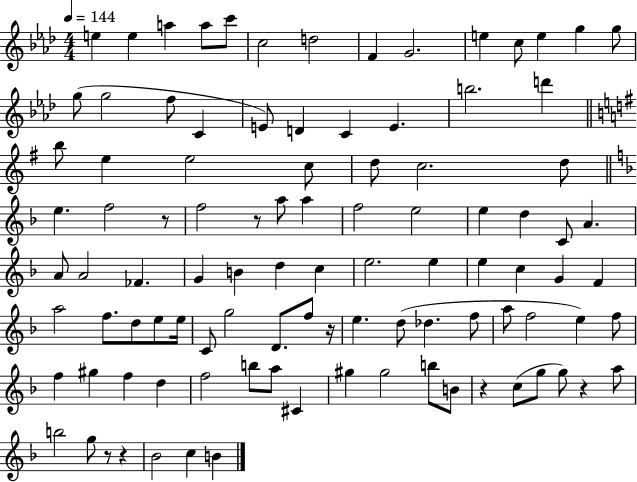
E5/q E5/q A5/q A5/e C6/e C5/h D5/h F4/q G4/h. E5/q C5/e E5/q G5/q G5/e G5/e G5/h F5/e C4/q E4/e D4/q C4/q E4/q. B5/h. D6/q B5/e E5/q E5/h C5/e D5/e C5/h. D5/e E5/q. F5/h R/e F5/h R/e A5/e A5/q F5/h E5/h E5/q D5/q C4/e A4/q. A4/e A4/h Fb4/q. G4/q B4/q D5/q C5/q E5/h. E5/q E5/q C5/q G4/q F4/q A5/h F5/e. D5/e E5/e E5/s C4/e G5/h D4/e. F5/e R/s E5/q. D5/e Db5/q. F5/e A5/e F5/h E5/q F5/e F5/q G#5/q F5/q D5/q F5/h B5/e A5/e C#4/q G#5/q G#5/h B5/e B4/e R/q C5/e G5/e G5/e R/q A5/e B5/h G5/e R/e R/q Bb4/h C5/q B4/q